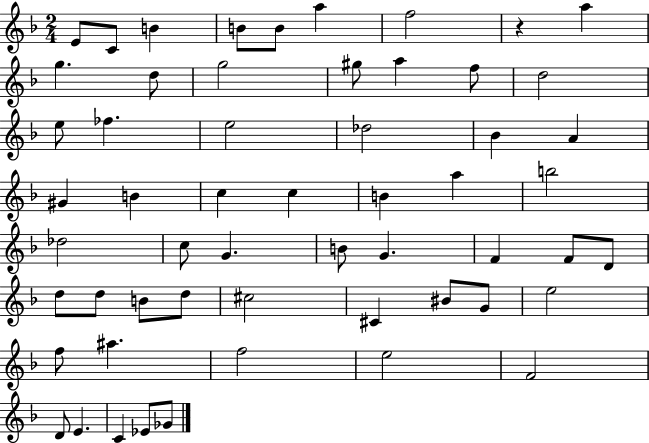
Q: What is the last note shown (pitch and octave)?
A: Gb4